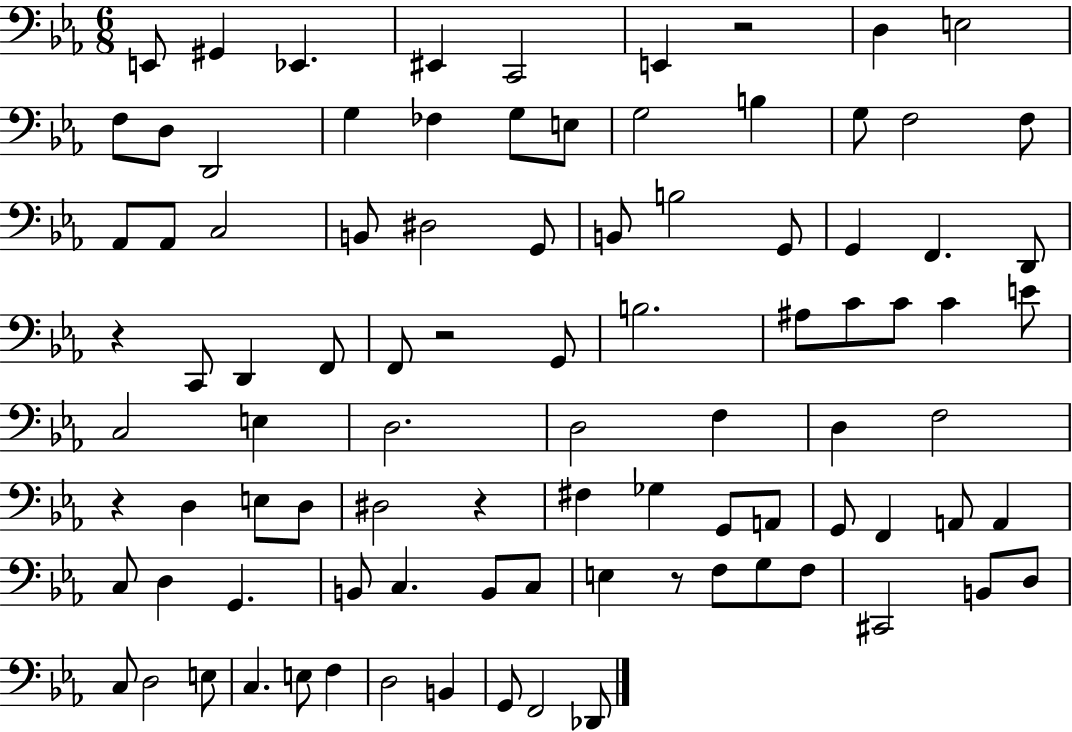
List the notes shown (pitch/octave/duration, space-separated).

E2/e G#2/q Eb2/q. E#2/q C2/h E2/q R/h D3/q E3/h F3/e D3/e D2/h G3/q Fb3/q G3/e E3/e G3/h B3/q G3/e F3/h F3/e Ab2/e Ab2/e C3/h B2/e D#3/h G2/e B2/e B3/h G2/e G2/q F2/q. D2/e R/q C2/e D2/q F2/e F2/e R/h G2/e B3/h. A#3/e C4/e C4/e C4/q E4/e C3/h E3/q D3/h. D3/h F3/q D3/q F3/h R/q D3/q E3/e D3/e D#3/h R/q F#3/q Gb3/q G2/e A2/e G2/e F2/q A2/e A2/q C3/e D3/q G2/q. B2/e C3/q. B2/e C3/e E3/q R/e F3/e G3/e F3/e C#2/h B2/e D3/e C3/e D3/h E3/e C3/q. E3/e F3/q D3/h B2/q G2/e F2/h Db2/e